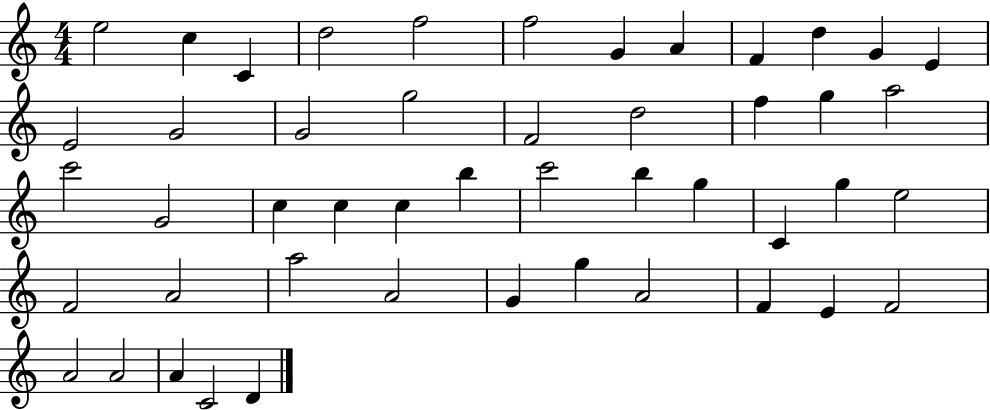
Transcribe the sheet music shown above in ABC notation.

X:1
T:
M:4/4
L:1/8
K:C
e4 c2 C2 | d4 f4 | f4 G2 A2 | F2 d2 G2 E2 |
E4 G4 | G4 g4 | F4 d4 | f2 g2 a4 |
c'4 G4 | c2 c2 c2 b2 | c'4 b2 g2 | C2 g2 e4 |
F4 A4 | a4 A4 | G2 g2 A4 | F2 E2 F4 |
A4 A4 | A2 C4 D2 |]